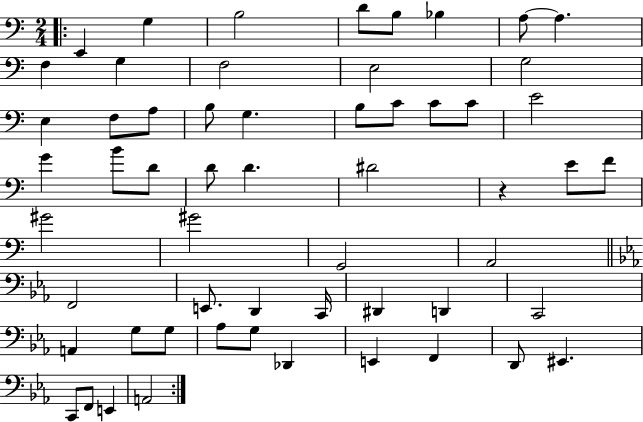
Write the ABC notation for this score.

X:1
T:
M:2/4
L:1/8
K:C clef=bass
|: E,,2 G,2 | B,4 | D B, _B,2 | A,- A,3 |
F,2 G,2 | F,4 | E,4 | G,4 |
E,2 F, A, | B, G,3 | B, C C C | E4 |
G2 B D | D D3 | ^D4 | z2 E F |
^G4 | ^G4 | G,,4 | A,,4 ||
K:Eb clef=bass
F,,4 | =E,,3/2 D,,2 C,,/2 | ^D,,2 =D,,2 | C,,4 |
=A,,2 G, G, | A, G, _D,,2 | =E,,2 F,,2 | D,, ^E,,3 |
C,, F,, =E,,2 | =A,,4 :|